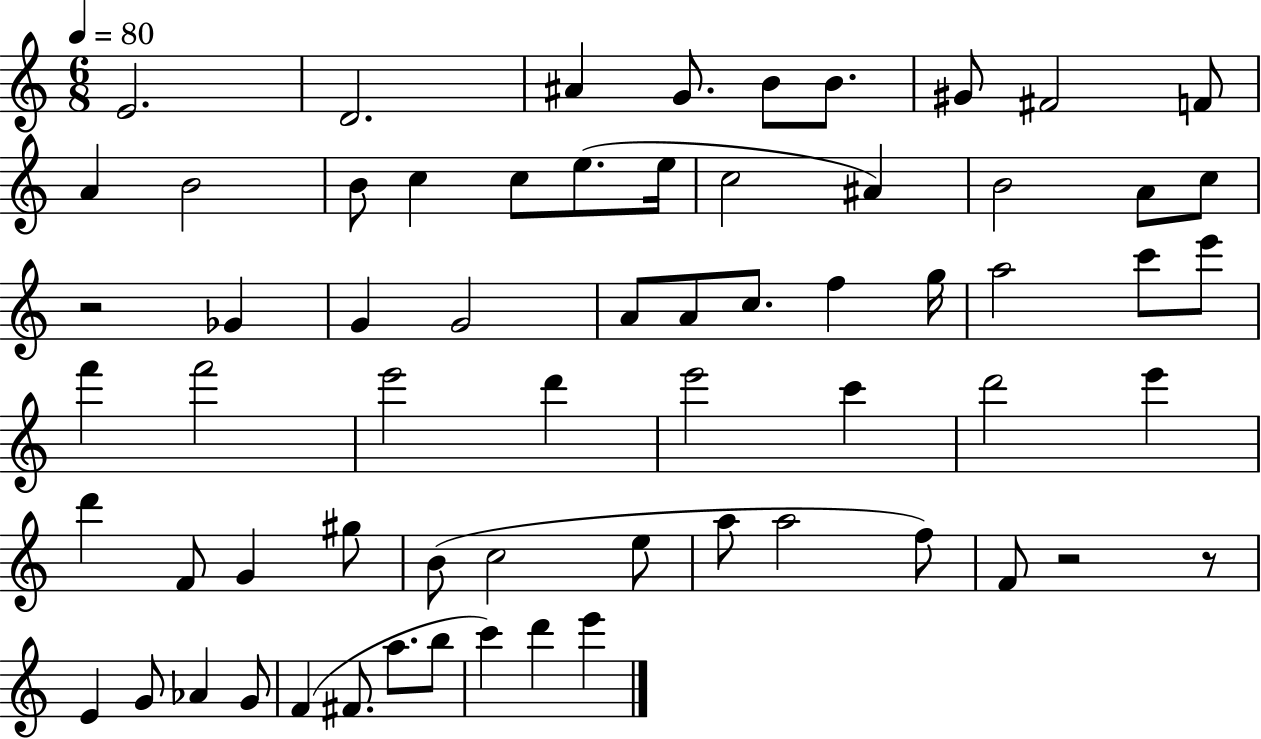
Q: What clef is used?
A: treble